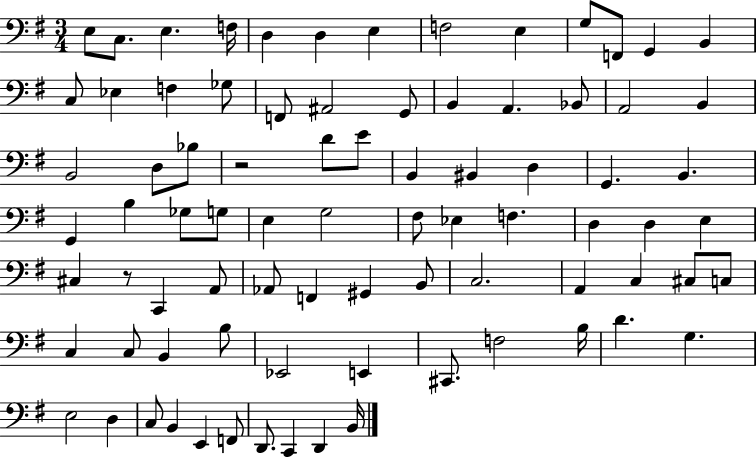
X:1
T:
M:3/4
L:1/8
K:G clef=bass
E, C,3/2 E,3 =F,/2 | D,2 D,2 E,2 | =F,4 E,2 | G, =F,, G,,2 B,,2 |
C, _E,2 =F,2 _G, | =F,, ^A,,4 G,, | B,,2 A,,3 _B,, | A,,4 B,,2 |
B,,4 D, _B, | z4 D E | B,,2 ^B,,2 D,2 | G,,3 B,,3 |
G,,2 B,2 _G, =G, | E,2 G,4 | F, _E,2 =F,3 | D,2 D,2 E,2 |
^C,2 z =C,,2 A,, | _A,, =F,,2 ^G,,2 B,, | C,6 | A,,2 C,2 ^C, =C, |
C,2 C, B,,2 B, | _E,,4 =E,,2 | ^C,,3/2 =F,4 B,/2 | D3 G,3 |
E,4 D,2 | C, B,,2 E,,2 =F,, | D,,3/2 C,,2 D,,2 B,,/2 |]